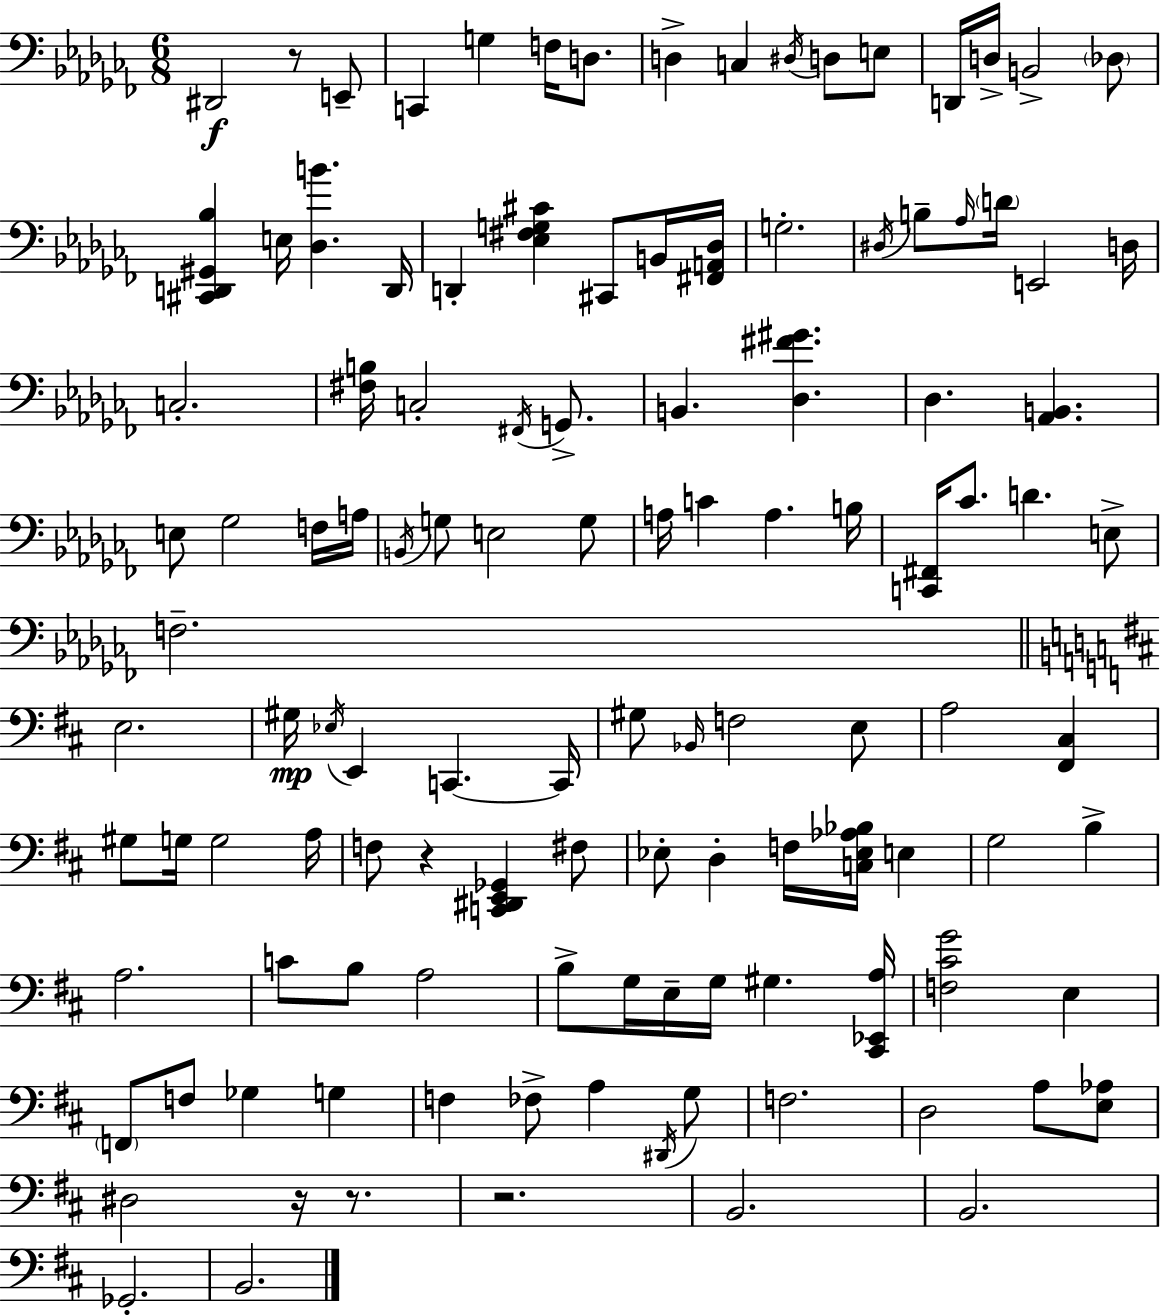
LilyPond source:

{
  \clef bass
  \numericTimeSignature
  \time 6/8
  \key aes \minor
  dis,2\f r8 e,8-- | c,4 g4 f16 d8. | d4-> c4 \acciaccatura { dis16 } d8 e8 | d,16 d16-> b,2-> \parenthesize des8 | \break <cis, d, gis, bes>4 e16 <des b'>4. d,16 | d,4-. <ees fis g cis'>4 cis,8 b,16 <fis, a, des>16 | g2.-. | \acciaccatura { dis16 } b8-- \grace { aes16 } \parenthesize d'16 e,2 d16 | \break c2.-. | <fis b>16 c2-. \acciaccatura { fis,16 } g,8.-> | b,4. <des fis' gis'>4. | des4. <aes, b,>4. | \break e8 ges2 f16 a16 | \acciaccatura { b,16 } g8 e2 g8 | a16 c'4 a4. b16 | <c, fis,>16 ces'8. d'4. e8-> | \break f2.-- | \bar "||" \break \key d \major e2. | gis16\mp \acciaccatura { ees16 } e,4 c,4.~ c,16 | gis8 \grace { bes,16 } f2 e8 | a2 <fis, cis>4 | \break gis8 g16 g2 a16 | f8 r4 <c, dis, e, ges,>4 fis8 | ees8-. d4-. f16 <c ees aes bes>16 e4 | g2 b4-> | \break a2. | c'8 b8 a2 | b8-> g16 e16-- g16 gis4. <cis, ees, a>16 | <f cis' g'>2 e4 | \break \parenthesize f,8 f8 ges4 g4 | f4 fes8-> a4 \acciaccatura { dis,16 } g8 | f2. | d2 a8 <e aes>8 | \break dis2 r16 r8. | r2. | b,2. | b,2. | \break ges,2.-. | b,2. | \bar "|."
}